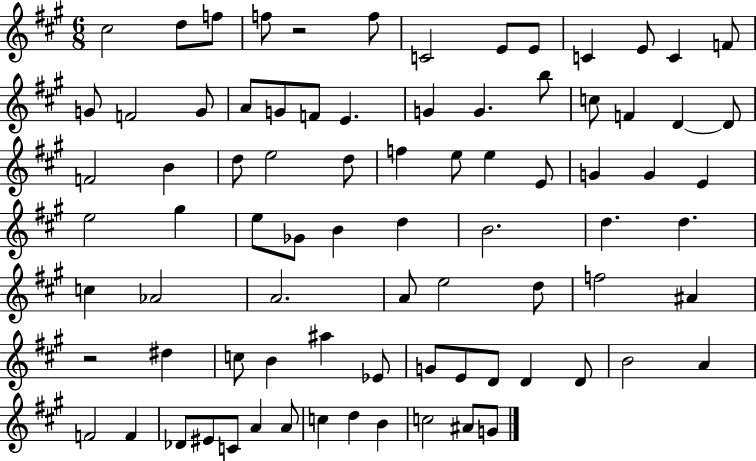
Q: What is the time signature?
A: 6/8